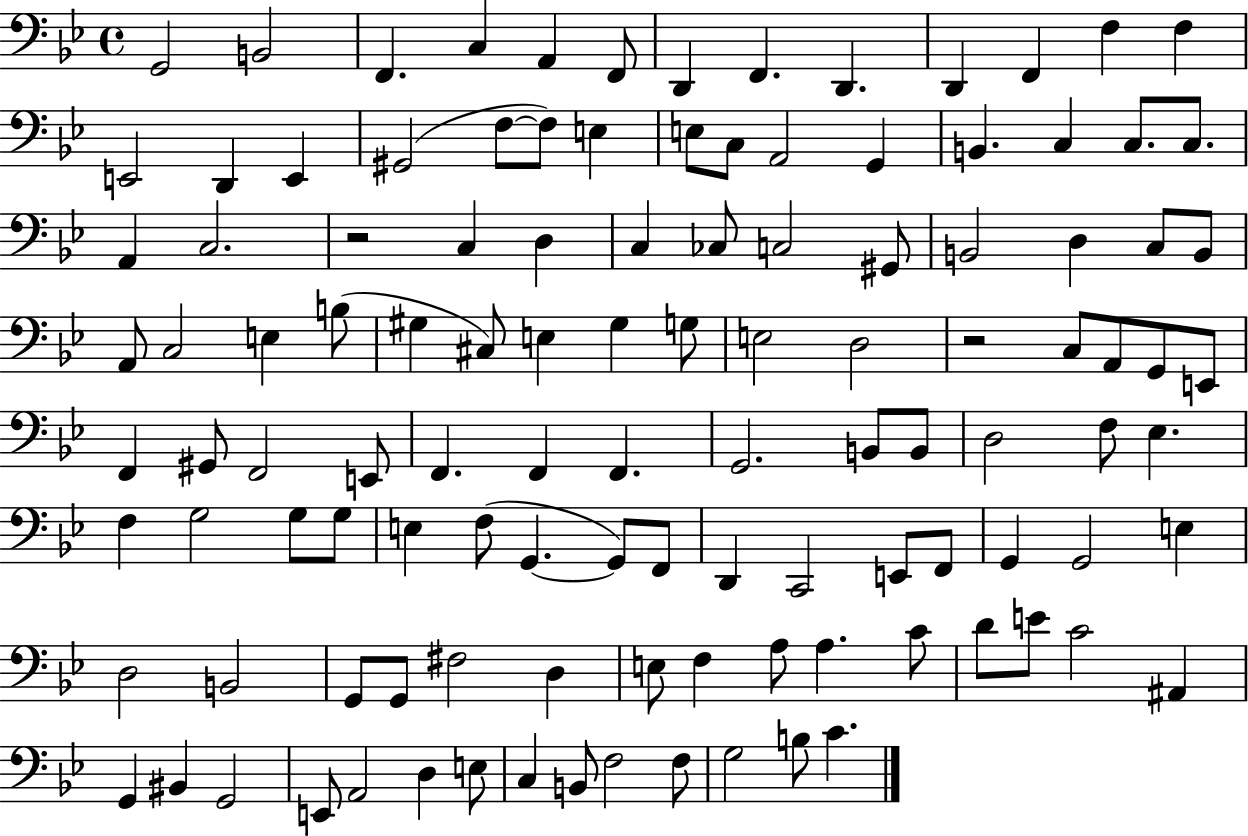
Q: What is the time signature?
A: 4/4